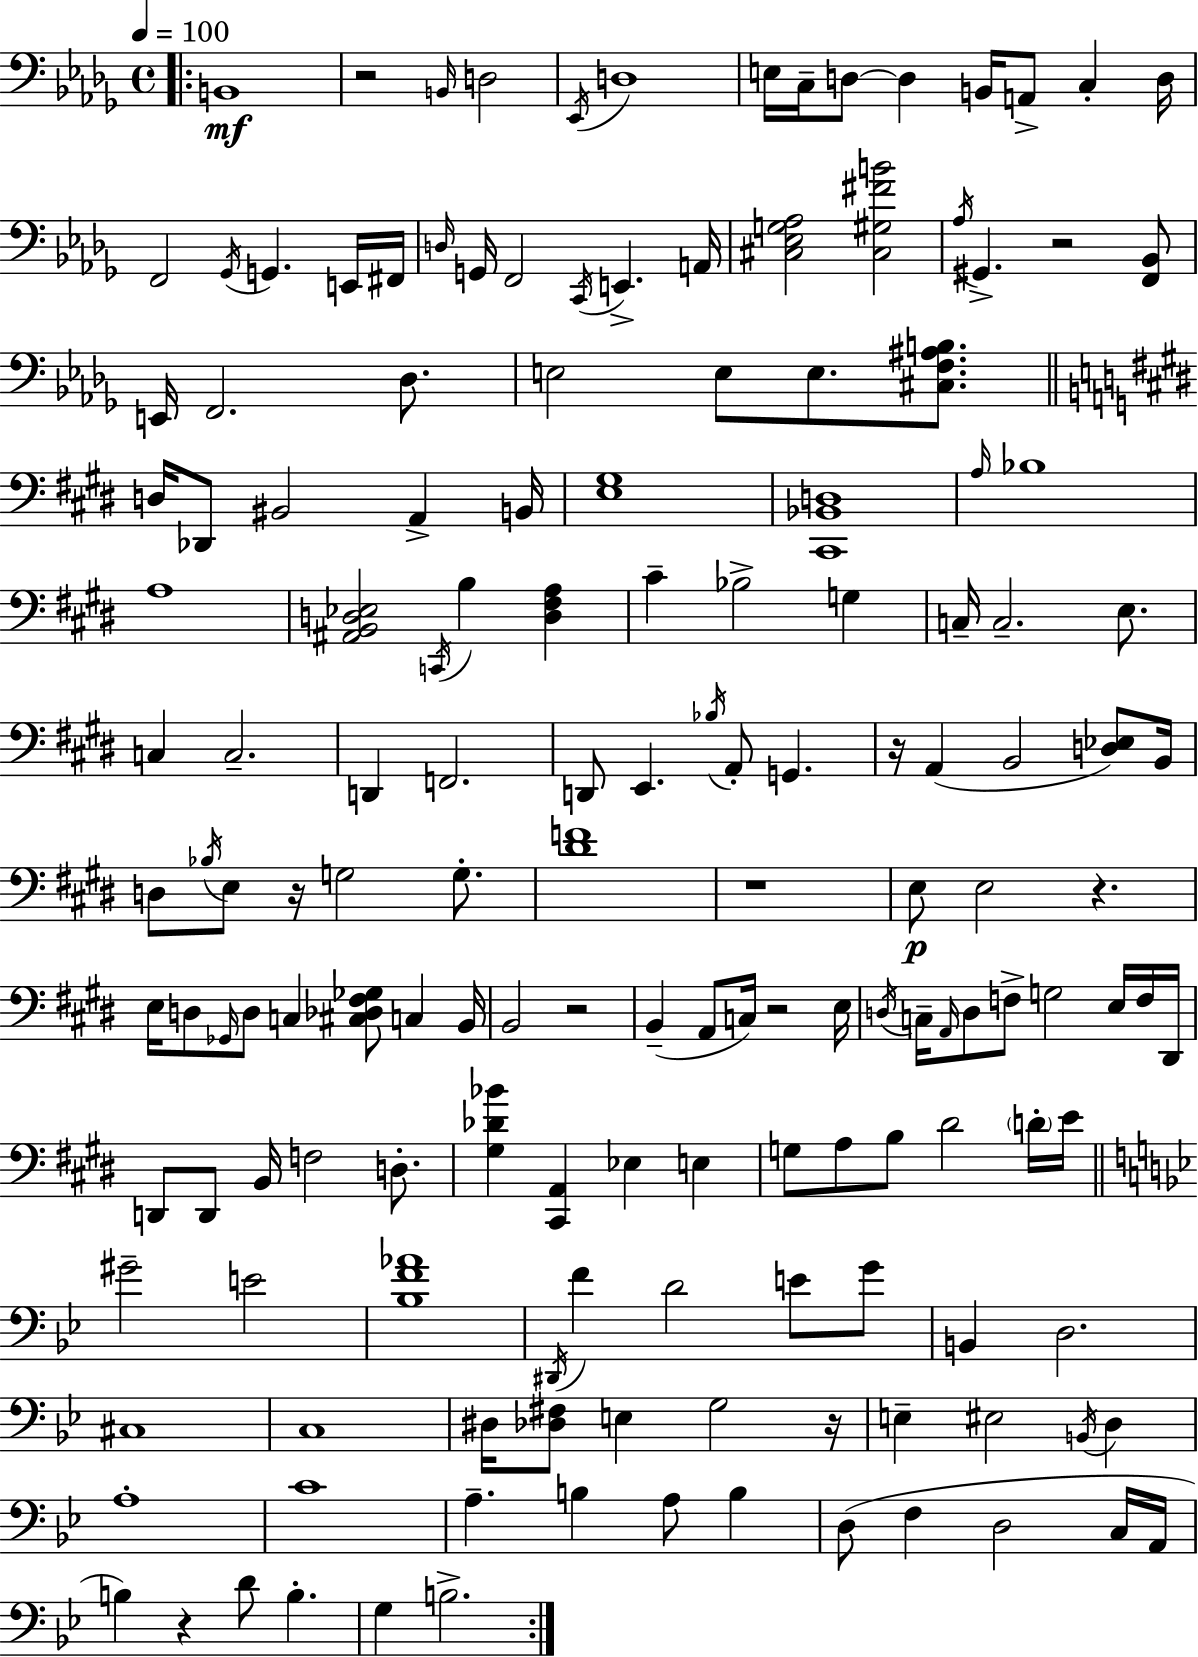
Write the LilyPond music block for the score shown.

{
  \clef bass
  \time 4/4
  \defaultTimeSignature
  \key bes \minor
  \tempo 4 = 100
  \repeat volta 2 { \bar ".|:" b,1\mf | r2 \grace { b,16 } d2 | \acciaccatura { ees,16 } d1 | e16 c16-- d8~ d4 b,16 a,8-> c4-. d16 | \break f,2 \acciaccatura { ges,16 } g,4. e,16 fis,16 | \grace { d16 } g,16 f,2 \acciaccatura { c,16 } e,4.-> a,16 | <cis ees g aes>2 <cis gis fis' b'>2 | \acciaccatura { aes16 } gis,4.-> r2 <f, bes,>8 | \break e,16 f,2. des8. | e2 e8 e8. <cis f ais b>8. | \bar "||" \break \key e \major d16 des,8 bis,2 a,4-> b,16 | <e gis>1 | <cis, bes, d>1 | \grace { a16 } bes1 | \break a1 | <ais, b, d ees>2 \acciaccatura { c,16 } b4 <d fis a>4 | cis'4-- bes2-> g4 | c16-- c2.-- e8. | \break c4 c2.-- | d,4 f,2. | d,8 e,4. \acciaccatura { bes16 } a,8-. g,4. | r16 a,4( b,2 <d ees>8) b,16 | \break d8 \acciaccatura { bes16 } e8 r16 g2 g8.-. | <dis' f'>1 | r1 | e8\p e2 r4. | \break e16 d8 \grace { ges,16 } d8 c4 <cis des fis ges>8 c4 b,16 | b,2 r2 | b,4--( a,8 c16) r2 e16 | \acciaccatura { d16 } c16-- \grace { a,16 } d8 f8-> g2 e16 f16 dis,16 | \break d,8 d,8 b,16 f2 d8.-. | <gis des' bes'>4 <cis, a,>4 ees4 e4 | g8 a8 b8 dis'2 \parenthesize d'16-. e'16 | \bar "||" \break \key bes \major gis'2-- e'2 | <bes f' aes'>1 | \acciaccatura { dis,16 } f'4 d'2 e'8 g'8 | b,4 d2. | \break cis1 | c1 | dis16 <des fis>8 e4 g2 r16 | e4-- eis2 \acciaccatura { b,16 } d4 | \break a1-. | c'1 | a4.-- b4 a8 b4 | d8( f4 d2 c16 a,16 | \break b4) r4 d'8 b4.-. | g4 b2.-> | }
}